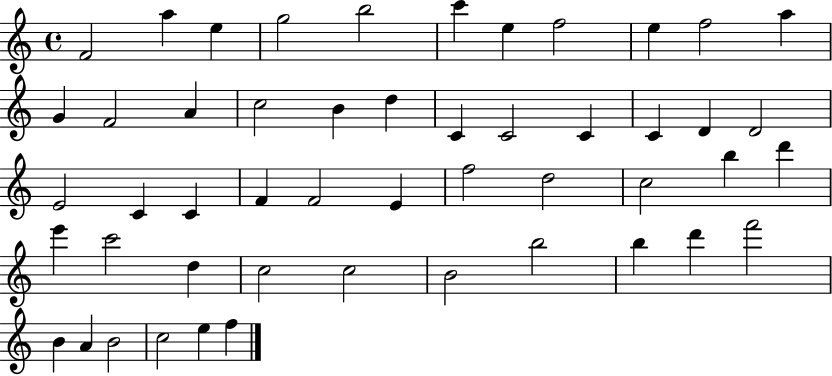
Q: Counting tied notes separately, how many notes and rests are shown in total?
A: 50